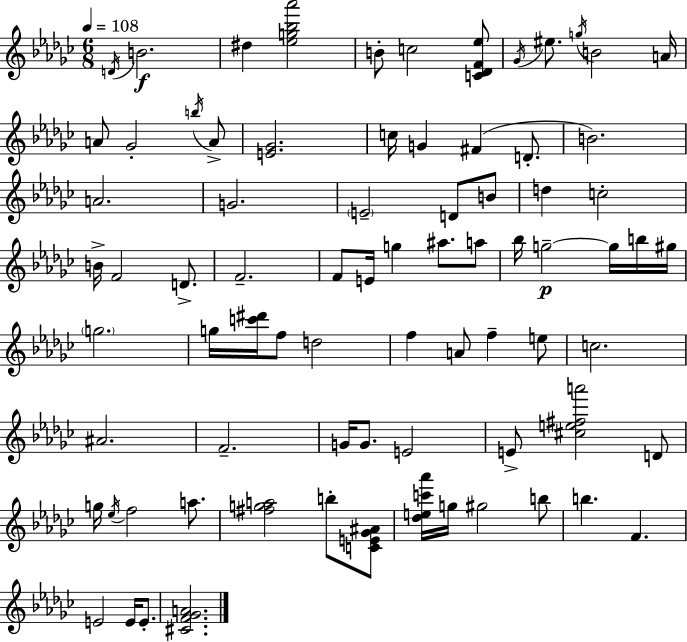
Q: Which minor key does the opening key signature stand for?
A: Eb minor